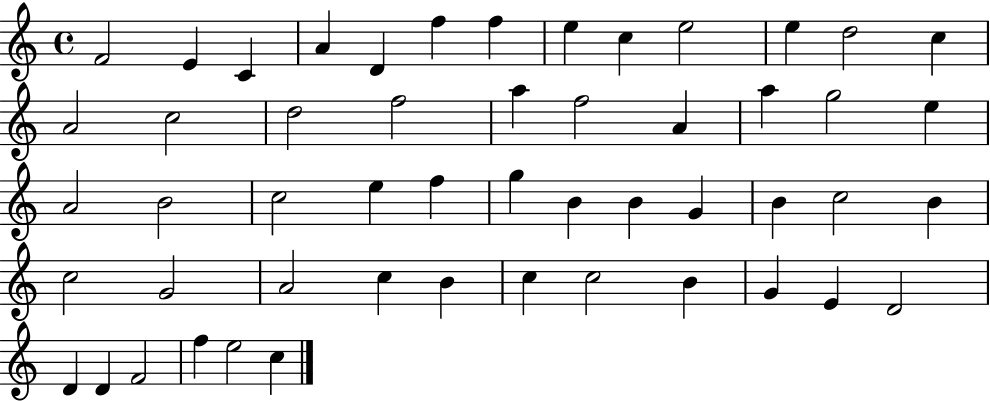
{
  \clef treble
  \time 4/4
  \defaultTimeSignature
  \key c \major
  f'2 e'4 c'4 | a'4 d'4 f''4 f''4 | e''4 c''4 e''2 | e''4 d''2 c''4 | \break a'2 c''2 | d''2 f''2 | a''4 f''2 a'4 | a''4 g''2 e''4 | \break a'2 b'2 | c''2 e''4 f''4 | g''4 b'4 b'4 g'4 | b'4 c''2 b'4 | \break c''2 g'2 | a'2 c''4 b'4 | c''4 c''2 b'4 | g'4 e'4 d'2 | \break d'4 d'4 f'2 | f''4 e''2 c''4 | \bar "|."
}